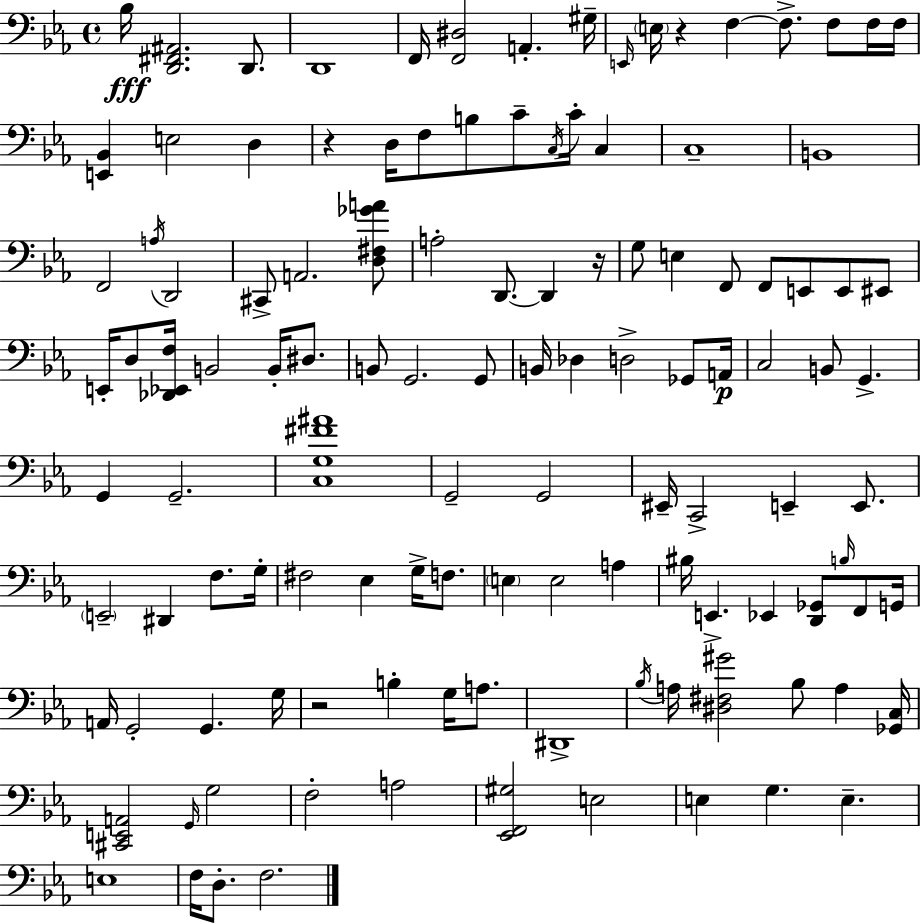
Bb3/s [D2,F#2,A#2]/h. D2/e. D2/w F2/s [F2,D#3]/h A2/q. G#3/s {E2/s} E3/s R/q F3/q F3/e. F3/e F3/s F3/s [E2,Bb2]/q E3/h D3/q R/q D3/s F3/e B3/e C4/e {C3/s} C4/s C3/q C3/w B2/w F2/h {A3/s} D2/h C#2/e A2/h. [D3,F#3,Gb4,A4]/e A3/h D2/e. D2/q R/s G3/e E3/q F2/e F2/e E2/e E2/e E#2/e E2/s D3/e [Db2,Eb2,F3]/s B2/h B2/s D#3/e. B2/e G2/h. G2/e B2/s Db3/q D3/h Gb2/e A2/s C3/h B2/e G2/q. G2/q G2/h. [C3,G3,F#4,A#4]/w G2/h G2/h E#2/s C2/h E2/q E2/e. E2/h D#2/q F3/e. G3/s F#3/h Eb3/q G3/s F3/e. E3/q E3/h A3/q B#3/s E2/q. Eb2/q [D2,Gb2]/e {B3/s} F2/e G2/s A2/s G2/h G2/q. G3/s R/h B3/q G3/s A3/e. D#2/w {Bb3/s} A3/s [D#3,F#3,G#4]/h Bb3/e A3/q [Gb2,C3]/s [C#2,E2,A2]/h {G2/s} G3/h F3/h A3/h [Eb2,F2,G#3]/h E3/h E3/q G3/q. E3/q. E3/w F3/s D3/e. F3/h.